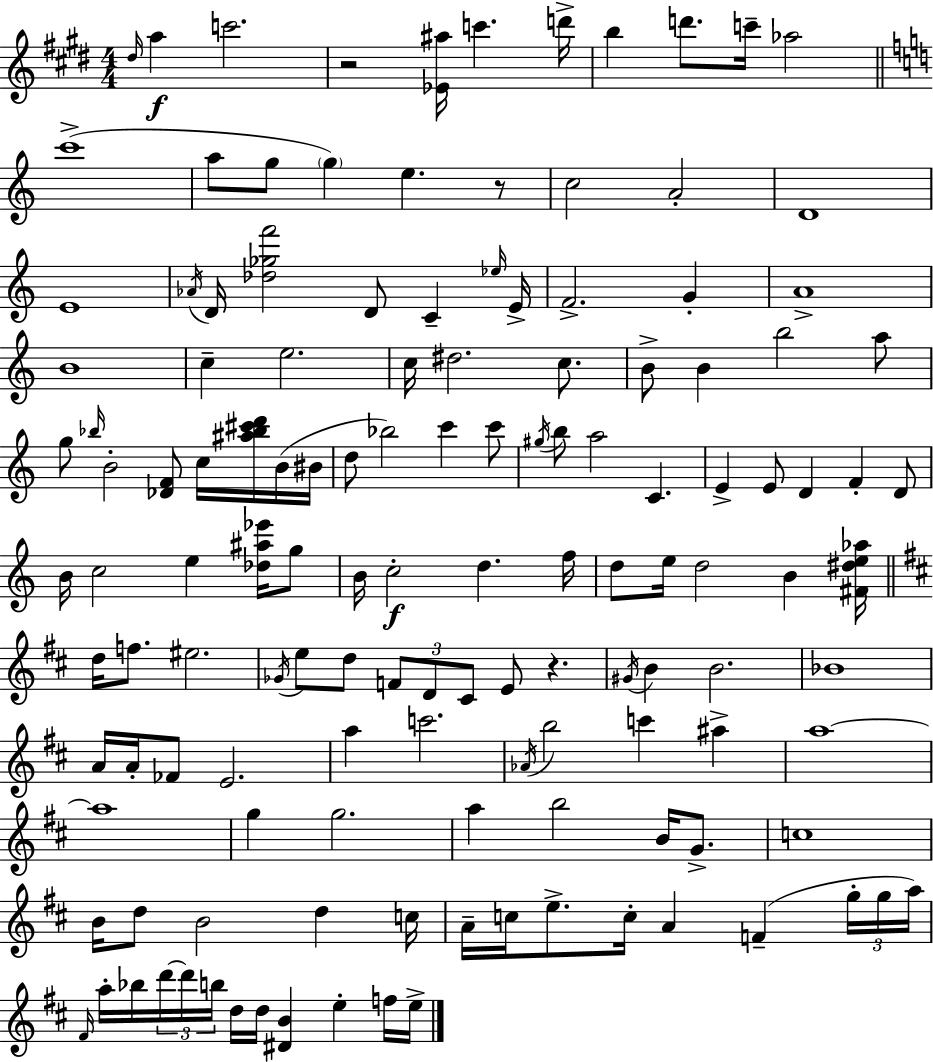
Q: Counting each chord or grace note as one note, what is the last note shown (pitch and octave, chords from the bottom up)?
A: E5